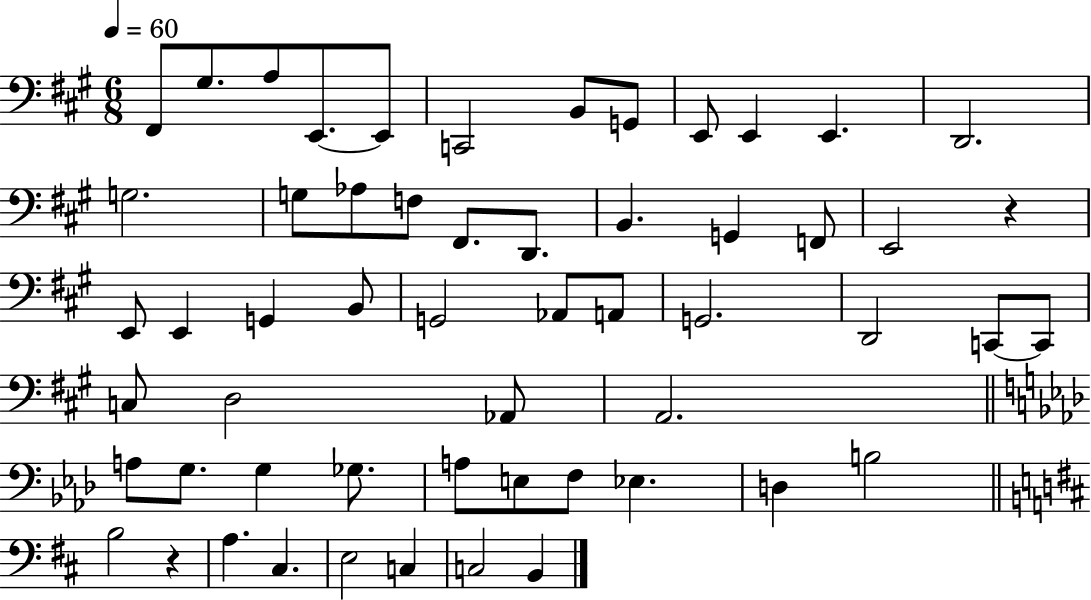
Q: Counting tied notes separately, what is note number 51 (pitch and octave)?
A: E3